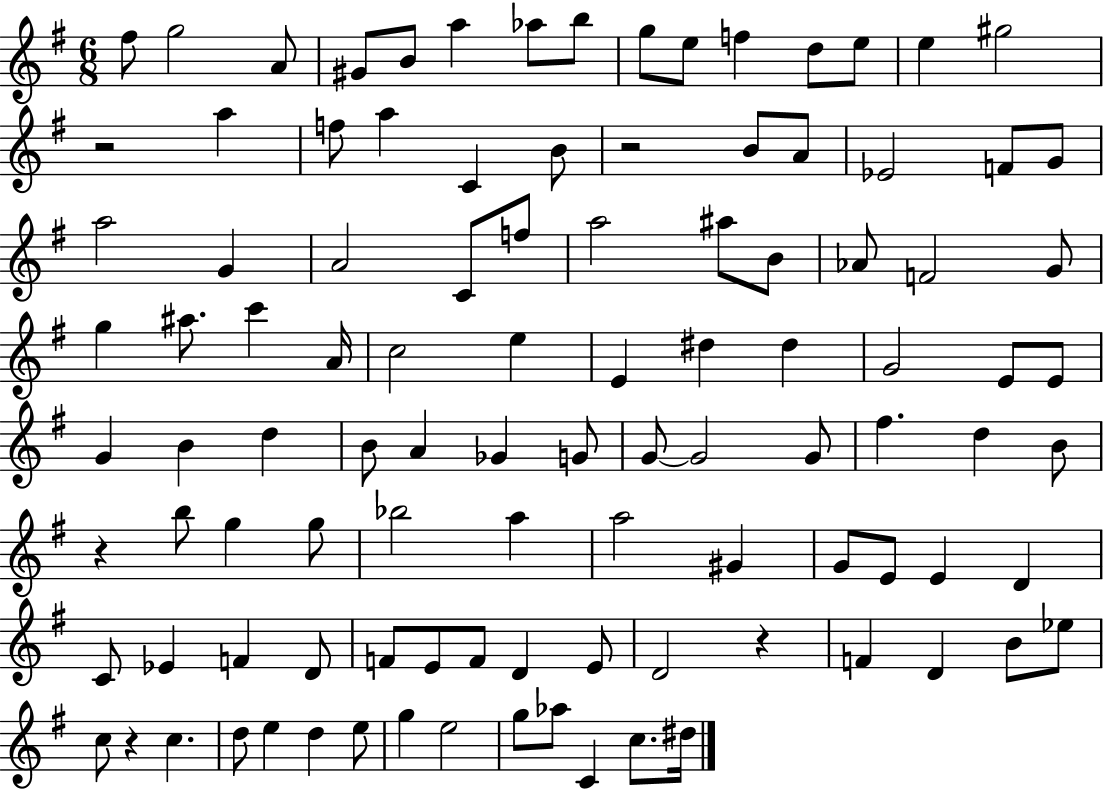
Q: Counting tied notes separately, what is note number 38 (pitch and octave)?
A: A#5